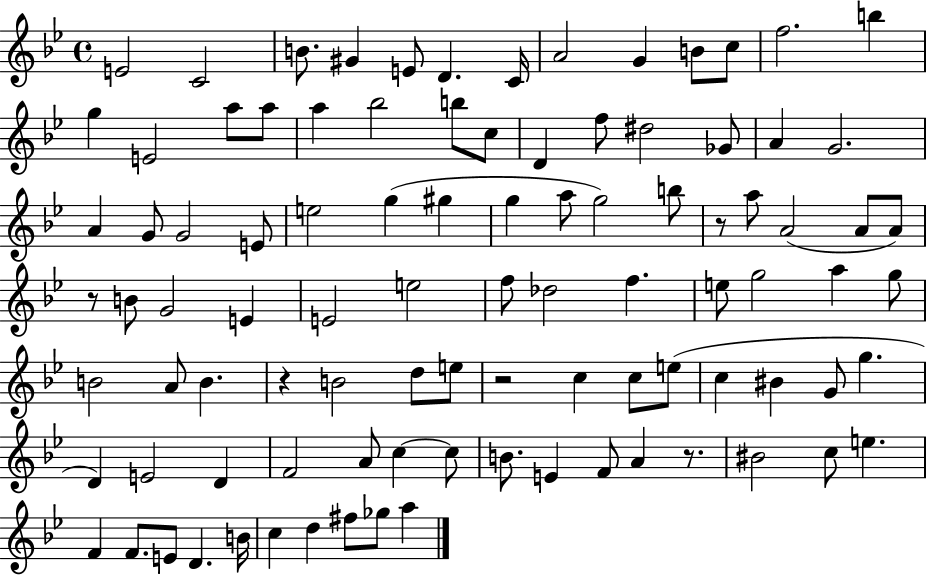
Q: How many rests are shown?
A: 5